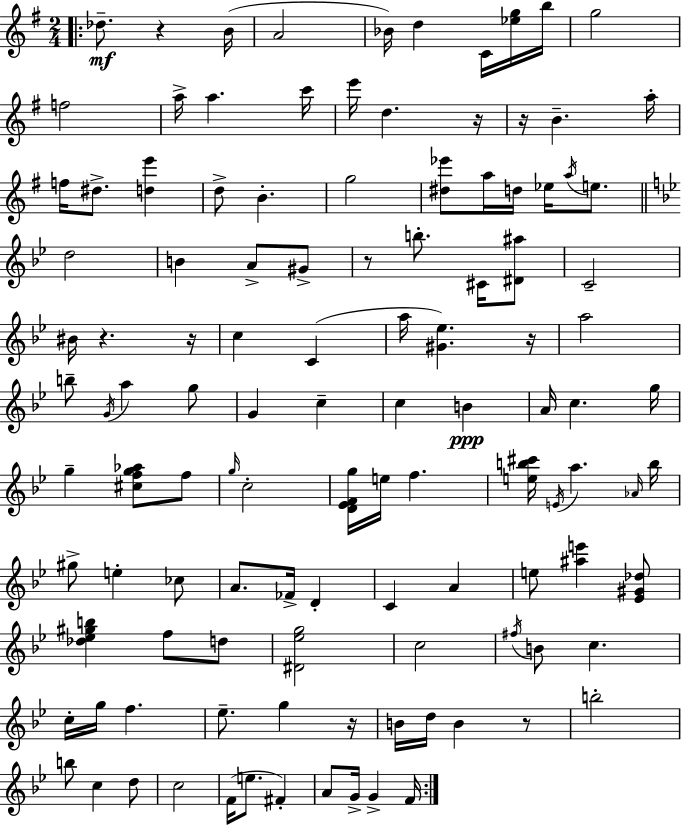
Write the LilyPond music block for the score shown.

{
  \clef treble
  \numericTimeSignature
  \time 2/4
  \key g \major
  \repeat volta 2 { \bar ".|:" des''8.--\mf r4 b'16( | a'2 | bes'16) d''4 c'16 <ees'' g''>16 b''16 | g''2 | \break f''2 | a''16-> a''4. c'''16 | e'''16 d''4. r16 | r16 b'4.-- a''16-. | \break f''16 dis''8.-> <d'' e'''>4 | d''8-> b'4.-. | g''2 | <dis'' ees'''>8 a''16 d''16 ees''16 \acciaccatura { a''16 } e''8. | \break \bar "||" \break \key bes \major d''2 | b'4 a'8-> gis'8-> | r8 b''8.-. cis'16 <dis' ais''>8 | c'2-- | \break bis'16 r4. r16 | c''4 c'4( | a''16 <gis' ees''>4.) r16 | a''2 | \break b''8-- \acciaccatura { g'16 } a''4 g''8 | g'4 c''4-- | c''4 b'4\ppp | a'16 c''4. g''16 | \break g''4-- <cis'' f'' g'' aes''>8 f''8 | \grace { g''16 } c''2-. | <d' ees' f' g''>16 e''16 f''4. | <e'' b'' cis'''>16 \acciaccatura { e'16 } a''4. \grace { aes'16 } b''16 | \break gis''8-> e''4-. ces''8 | a'8. fes'16-> d'4-. | c'4 a'4 | e''8 <ais'' e'''>4 <ees' gis' des''>8 | \break <des'' ees'' gis'' b''>4 f''8 d''8 | <dis' ees'' g''>2 | c''2 | \acciaccatura { fis''16 } b'8 c''4. | \break c''16-. g''16 f''4. | ees''8.-- g''4 r16 | b'16 d''16 b'4 r8 | b''2-. | \break b''8 c''4 d''8 | c''2 | f'16( e''8. fis'4-.) | a'8 g'16-> g'4-> f'16 | \break }
}